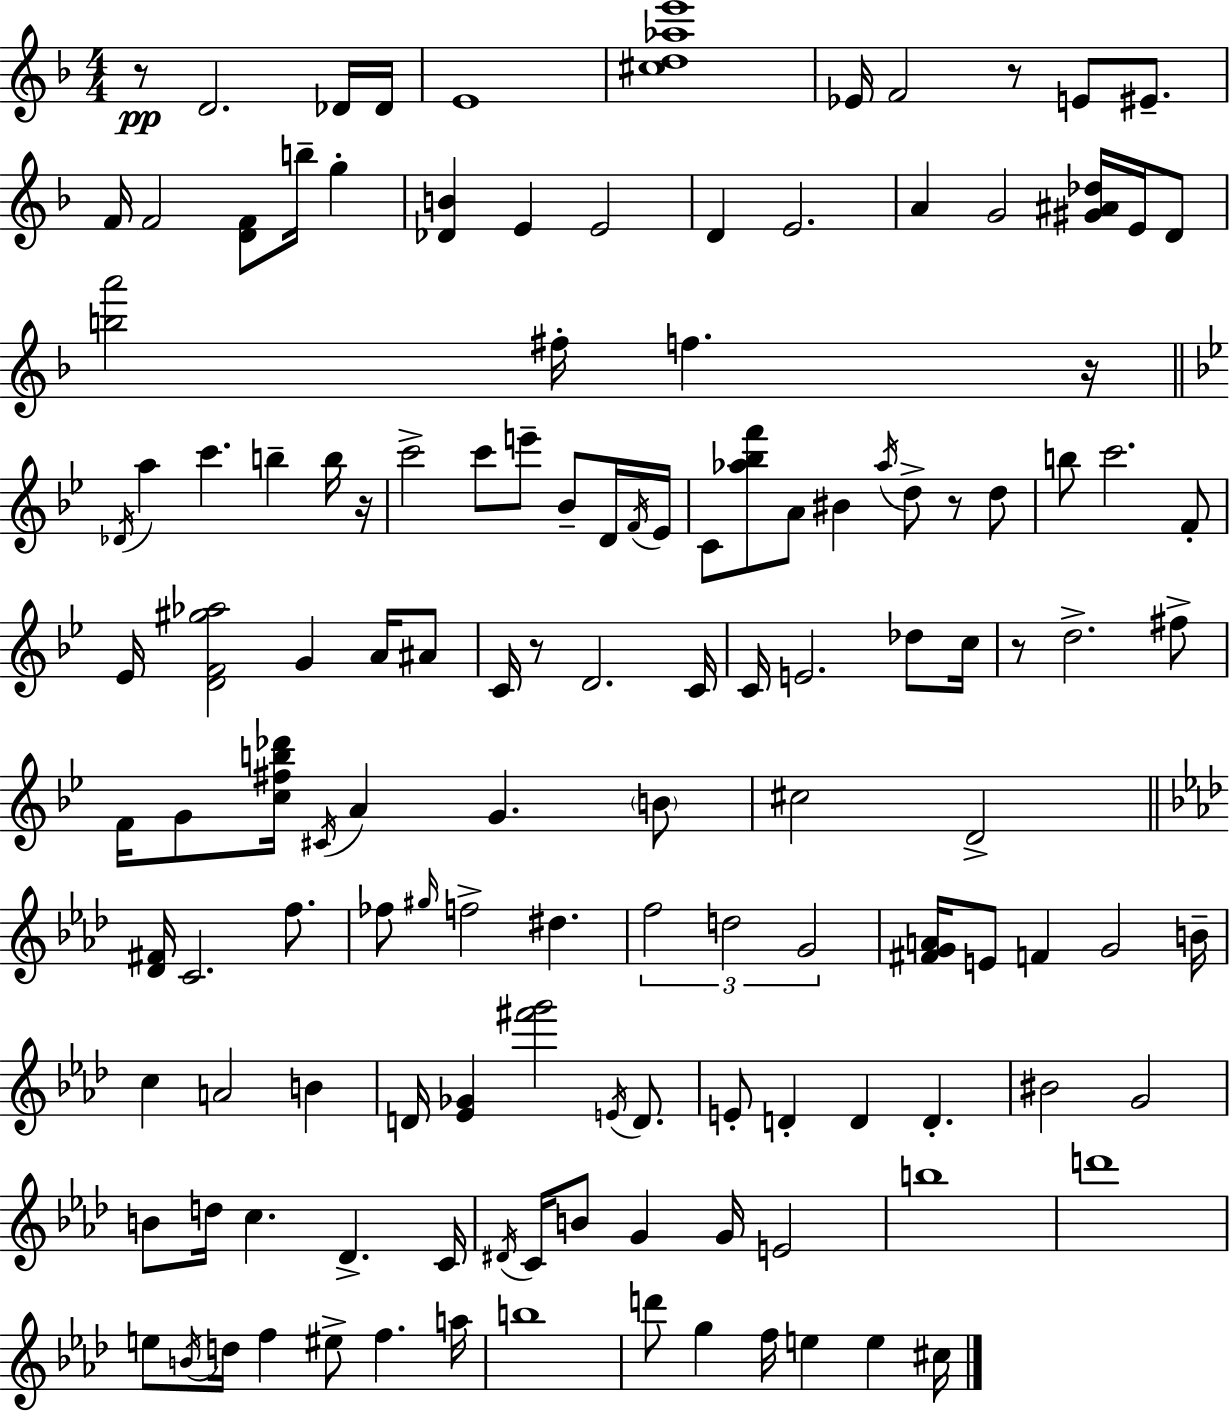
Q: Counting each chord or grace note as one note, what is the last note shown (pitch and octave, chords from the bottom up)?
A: C#5